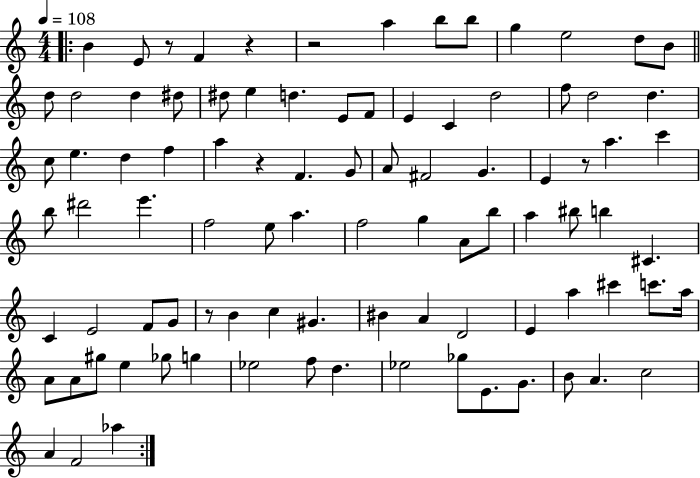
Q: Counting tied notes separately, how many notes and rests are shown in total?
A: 92